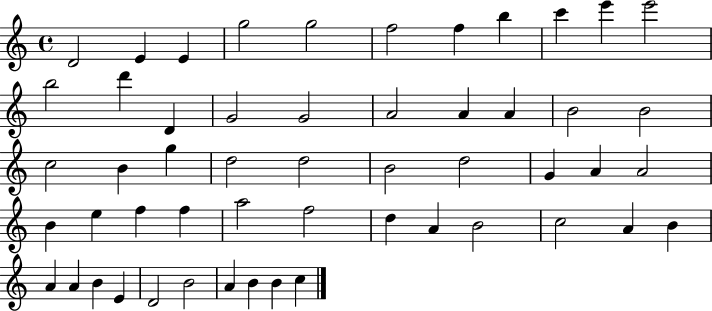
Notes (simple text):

D4/h E4/q E4/q G5/h G5/h F5/h F5/q B5/q C6/q E6/q E6/h B5/h D6/q D4/q G4/h G4/h A4/h A4/q A4/q B4/h B4/h C5/h B4/q G5/q D5/h D5/h B4/h D5/h G4/q A4/q A4/h B4/q E5/q F5/q F5/q A5/h F5/h D5/q A4/q B4/h C5/h A4/q B4/q A4/q A4/q B4/q E4/q D4/h B4/h A4/q B4/q B4/q C5/q